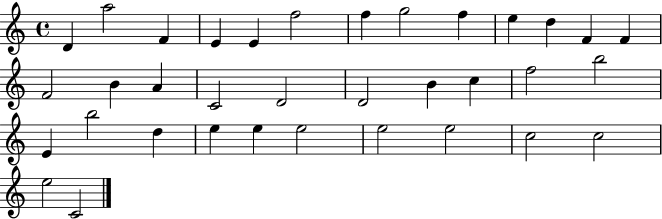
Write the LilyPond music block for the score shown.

{
  \clef treble
  \time 4/4
  \defaultTimeSignature
  \key c \major
  d'4 a''2 f'4 | e'4 e'4 f''2 | f''4 g''2 f''4 | e''4 d''4 f'4 f'4 | \break f'2 b'4 a'4 | c'2 d'2 | d'2 b'4 c''4 | f''2 b''2 | \break e'4 b''2 d''4 | e''4 e''4 e''2 | e''2 e''2 | c''2 c''2 | \break e''2 c'2 | \bar "|."
}